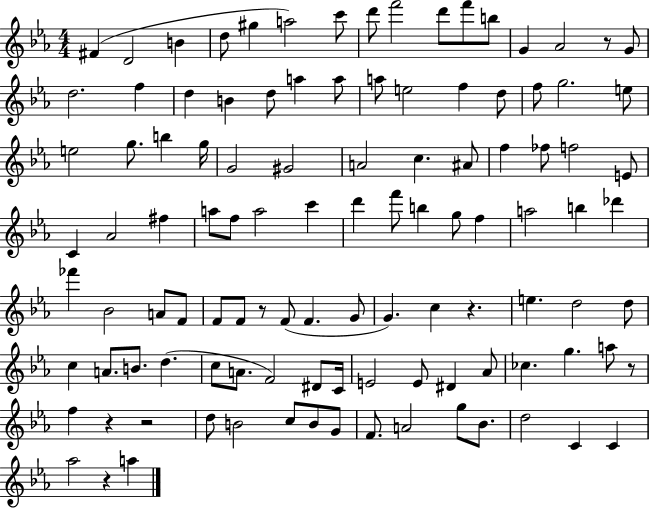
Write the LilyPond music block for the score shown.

{
  \clef treble
  \numericTimeSignature
  \time 4/4
  \key ees \major
  fis'4( d'2 b'4 | d''8 gis''4 a''2) c'''8 | d'''8 f'''2 d'''8 f'''8 b''8 | g'4 aes'2 r8 g'8 | \break d''2. f''4 | d''4 b'4 d''8 a''4 a''8 | a''8 e''2 f''4 d''8 | f''8 g''2. e''8 | \break e''2 g''8. b''4 g''16 | g'2 gis'2 | a'2 c''4. ais'8 | f''4 fes''8 f''2 e'8 | \break c'4 aes'2 fis''4 | a''8 f''8 a''2 c'''4 | d'''4 f'''8 b''4 g''8 f''4 | a''2 b''4 des'''4 | \break fes'''4 bes'2 a'8 f'8 | f'8 f'8 r8 f'8( f'4. g'8 | g'4.) c''4 r4. | e''4. d''2 d''8 | \break c''4 a'8. b'8. d''4.( | c''8 a'8. f'2) dis'8 c'16 | e'2 e'8 dis'4 aes'8 | ces''4. g''4. a''8 r8 | \break f''4 r4 r2 | d''8 b'2 c''8 b'8 g'8 | f'8. a'2 g''8 bes'8. | d''2 c'4 c'4 | \break aes''2 r4 a''4 | \bar "|."
}